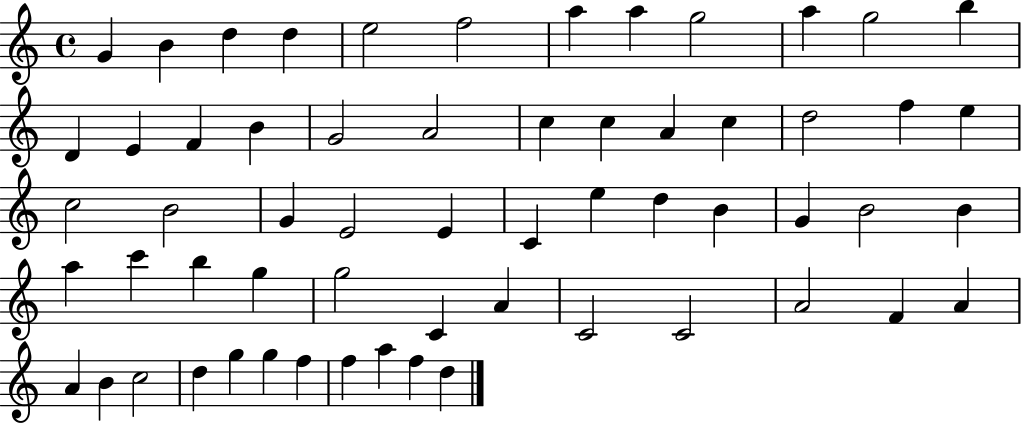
X:1
T:
M:C
L:1/8
K:C
G2 B2 d2 d2 | e4 f4 | a2 a2 g4 | a2 g4 b2 |
D2 E2 F2 B2 | G4 A4 | c2 c2 A2 c2 | d4 f2 e2 |
c4 B4 | G2 E4 E2 | C2 e2 d2 B2 | G2 B4 B2 |
a2 c'2 b2 g2 | g4 C2 A2 | C4 C4 | A4 F2 A2 |
A2 B2 c4 | d2 g2 g2 f2 | f2 a2 f2 d2 |]